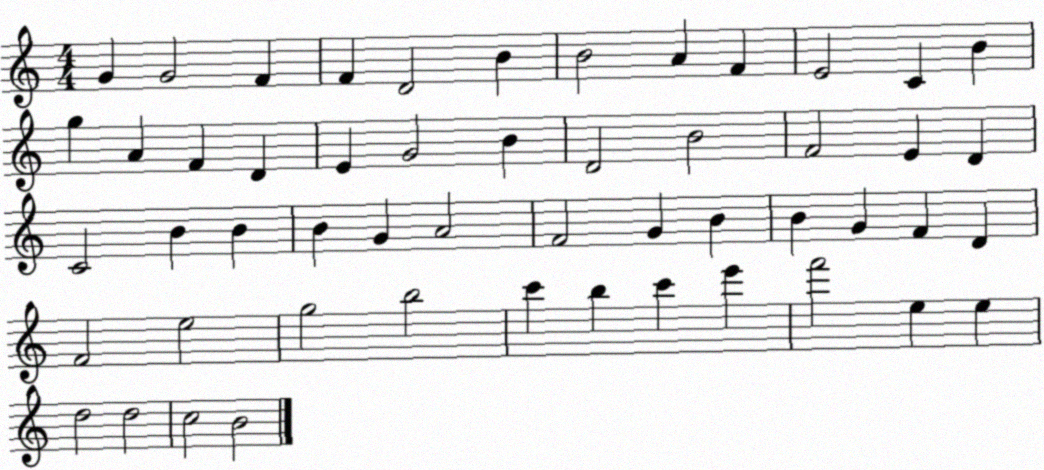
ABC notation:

X:1
T:
M:4/4
L:1/8
K:C
G2 G4 F2 | F2 D4 B2 | B4 A2 F2 | E4 C2 B2 |
g2 A2 F2 D2 | E2 G4 B2 | D4 B4 | F4 E2 D2 |
C4 B2 B2 | B2 G2 A4 | F4 G2 B2 | B2 G2 F2 D2 |
F4 e4 | g4 b4 | c'2 b2 c'2 e'2 | f'4 e2 e2 |
d4 d4 | c4 B4 |]